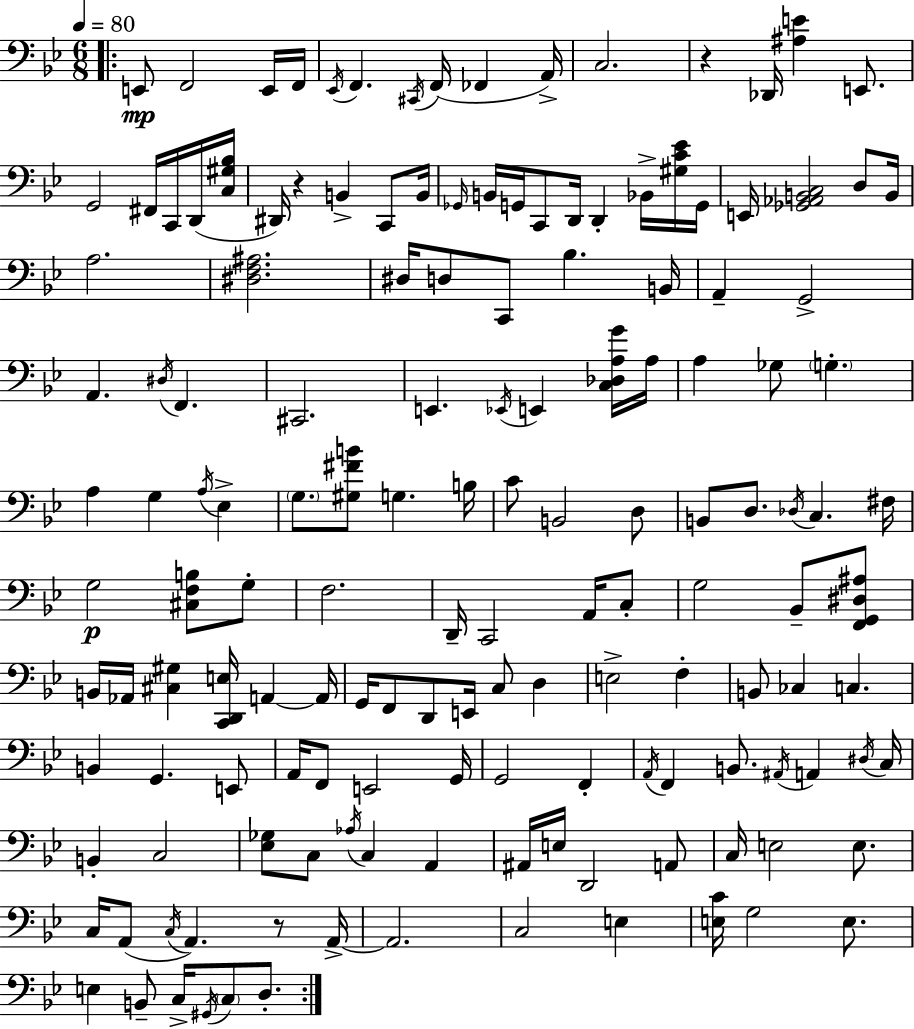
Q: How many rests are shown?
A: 3